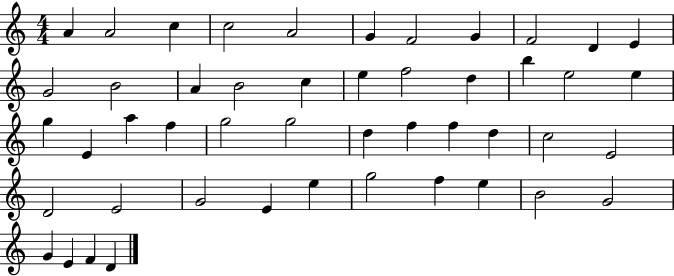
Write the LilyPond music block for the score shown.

{
  \clef treble
  \numericTimeSignature
  \time 4/4
  \key c \major
  a'4 a'2 c''4 | c''2 a'2 | g'4 f'2 g'4 | f'2 d'4 e'4 | \break g'2 b'2 | a'4 b'2 c''4 | e''4 f''2 d''4 | b''4 e''2 e''4 | \break g''4 e'4 a''4 f''4 | g''2 g''2 | d''4 f''4 f''4 d''4 | c''2 e'2 | \break d'2 e'2 | g'2 e'4 e''4 | g''2 f''4 e''4 | b'2 g'2 | \break g'4 e'4 f'4 d'4 | \bar "|."
}